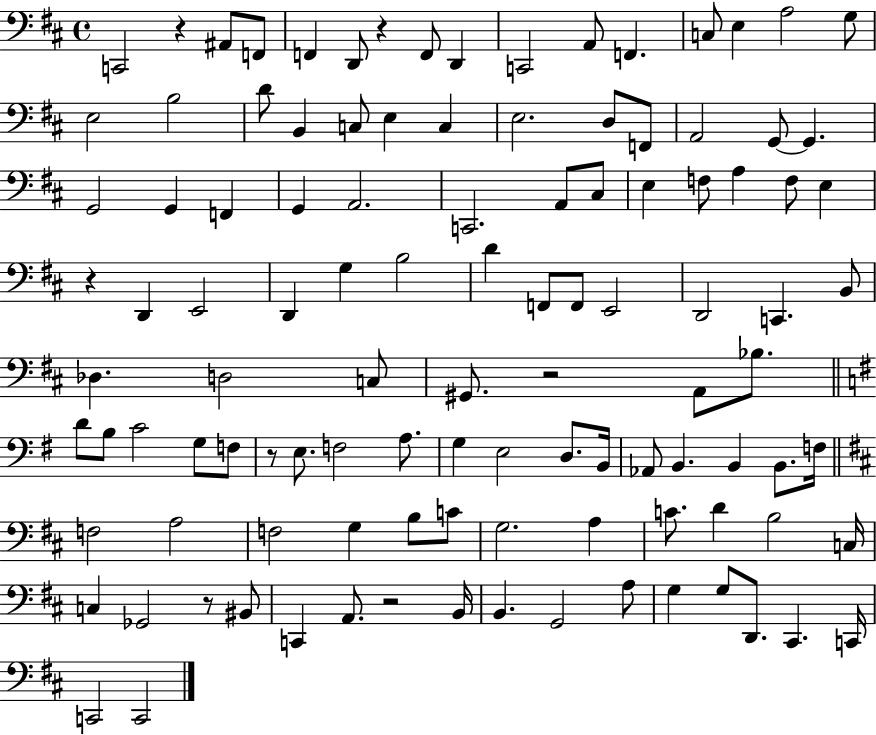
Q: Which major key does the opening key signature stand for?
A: D major